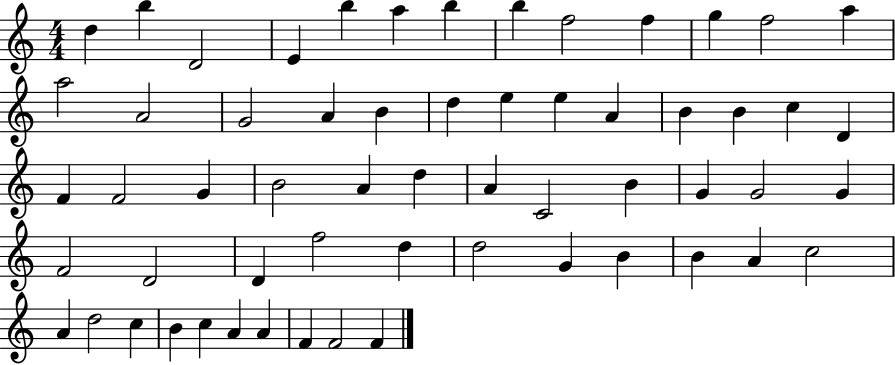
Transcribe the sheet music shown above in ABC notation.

X:1
T:
M:4/4
L:1/8
K:C
d2 b2 D4 | E2 b2 a2 b2 | b2 f4 f2 | g2 f4 a2 |
a4 A4 | G4 A2 B2 | d2 e2 e2 A2 | B2 B2 c2 D2 |
F2 F4 G2 | B4 A2 d2 | A2 C4 B2 | G2 G4 G2 |
F4 D4 | D2 f4 d2 | d4 G2 B2 | B2 A2 c4 |
A2 d4 c2 | B2 c2 A2 A2 | F2 F4 F2 |]